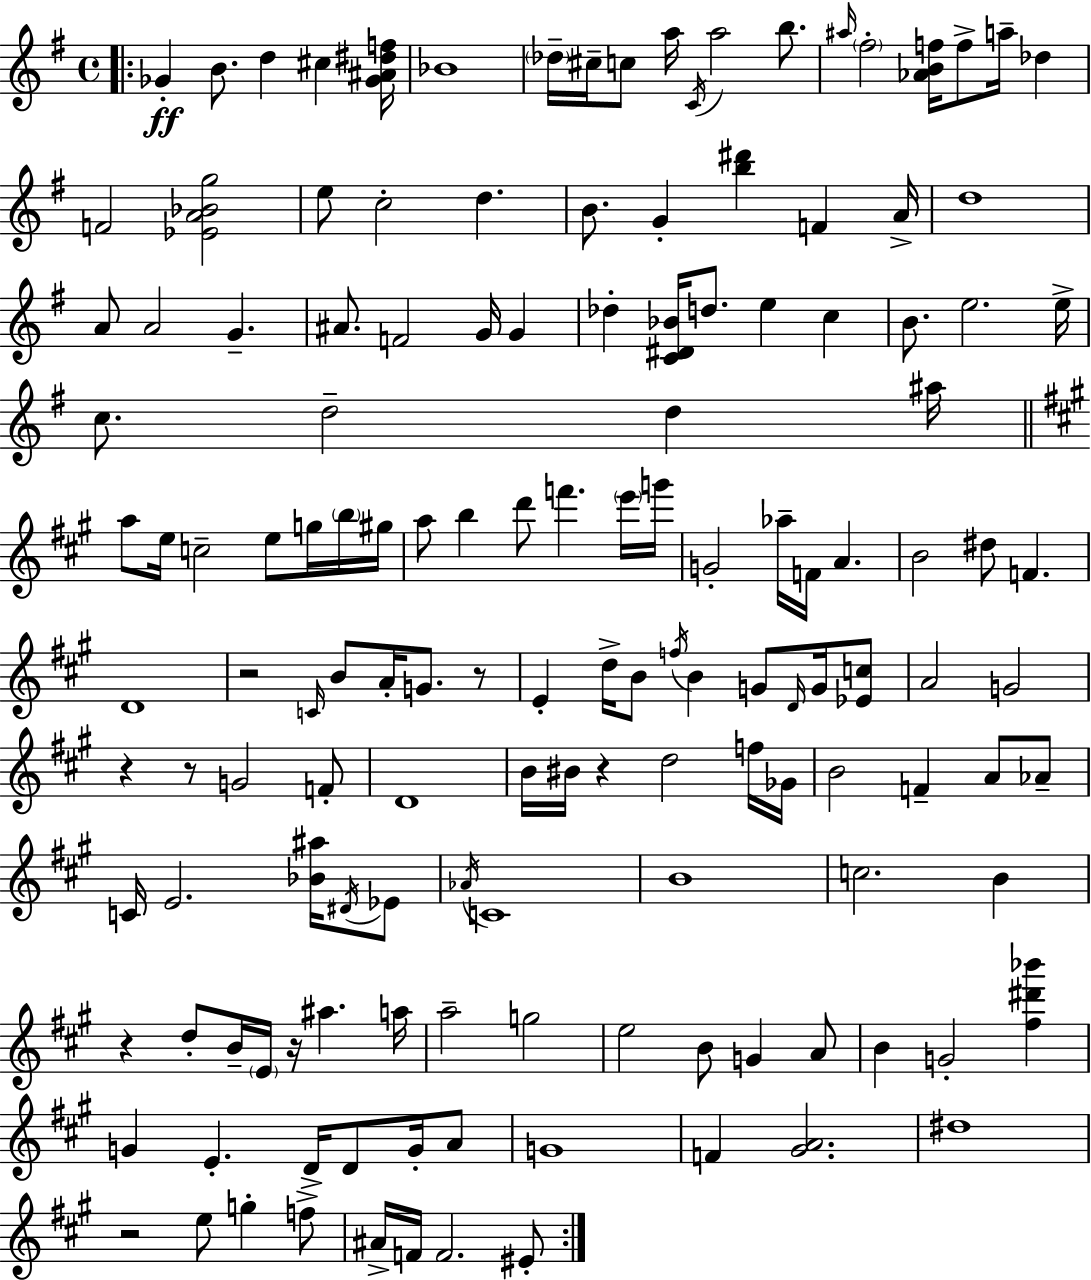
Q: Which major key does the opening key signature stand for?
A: G major